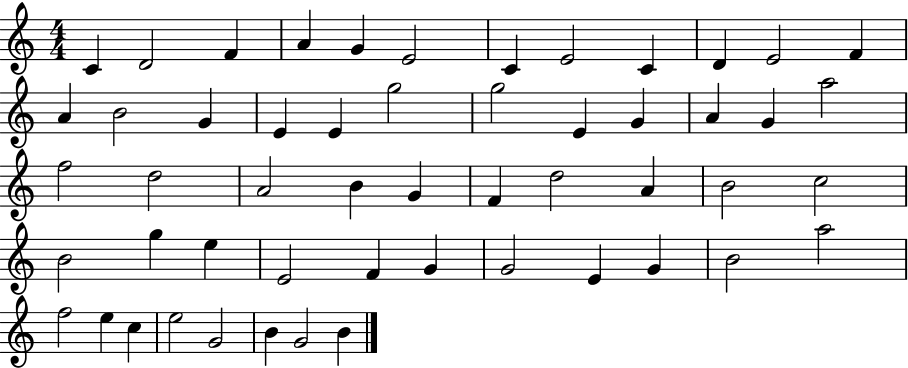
C4/q D4/h F4/q A4/q G4/q E4/h C4/q E4/h C4/q D4/q E4/h F4/q A4/q B4/h G4/q E4/q E4/q G5/h G5/h E4/q G4/q A4/q G4/q A5/h F5/h D5/h A4/h B4/q G4/q F4/q D5/h A4/q B4/h C5/h B4/h G5/q E5/q E4/h F4/q G4/q G4/h E4/q G4/q B4/h A5/h F5/h E5/q C5/q E5/h G4/h B4/q G4/h B4/q